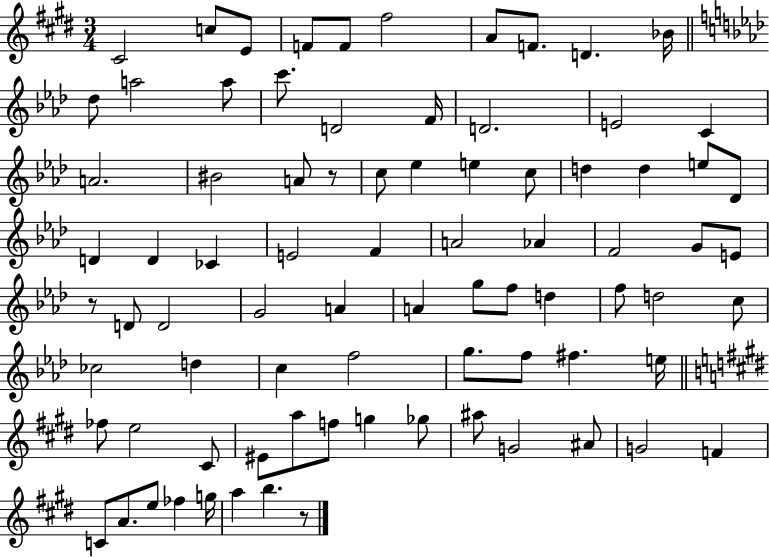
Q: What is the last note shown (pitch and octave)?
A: B5